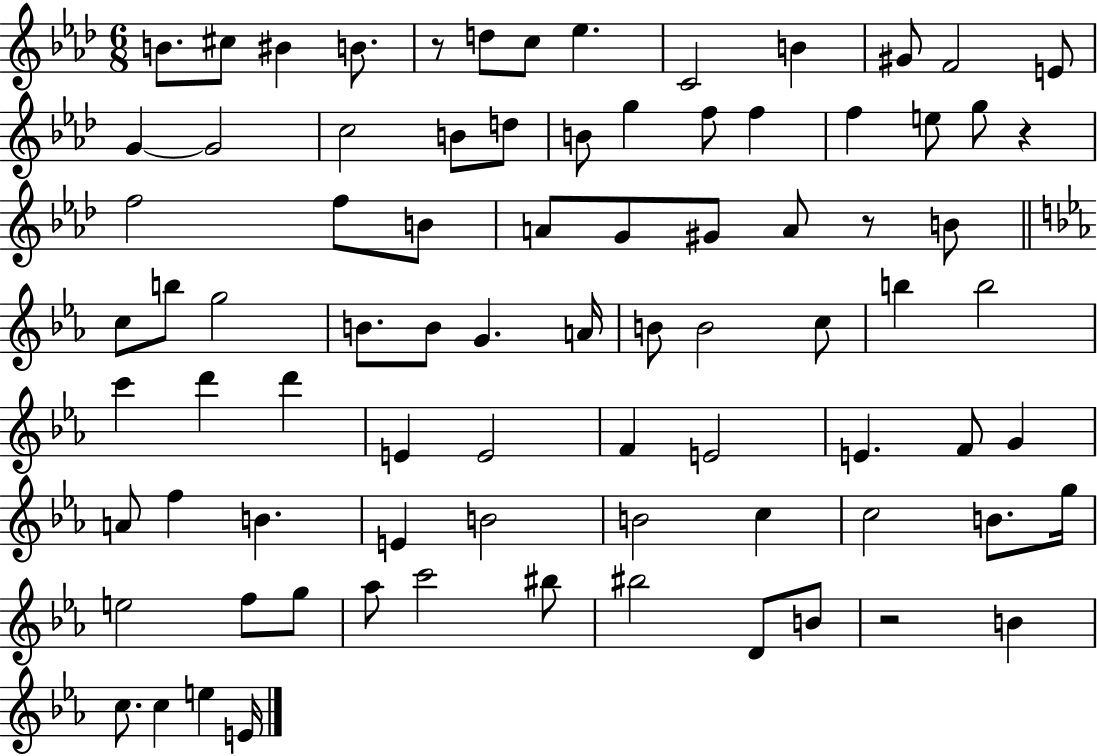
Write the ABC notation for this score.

X:1
T:
M:6/8
L:1/8
K:Ab
=B3/2 ^c ^B2 =B3/2 | z =d c e3 | C4 =B2 | ^G F4 =E |
G2- G4 | c4 =B =d | =B g2 f f2 | f2 =e g z2 |
f4 f =B | =A G ^G =A z =B ||
K:Cm
c =b g4 | =B3/2 =B G3 =A/2 | =B =B4 c | =b2 =b4 |
c'2 d'2 d'2 | =E2 =E4 | F2 =E4 | =E3 F G2 |
=A f2 =B3 | =E2 =B4 | =B4 c2 | c4 =B3/2 g/2 |
=e4 f g | a c'4 ^b | ^b4 D =B | z4 =B2 |
c3/2 c2 =e2 =E/2 |]